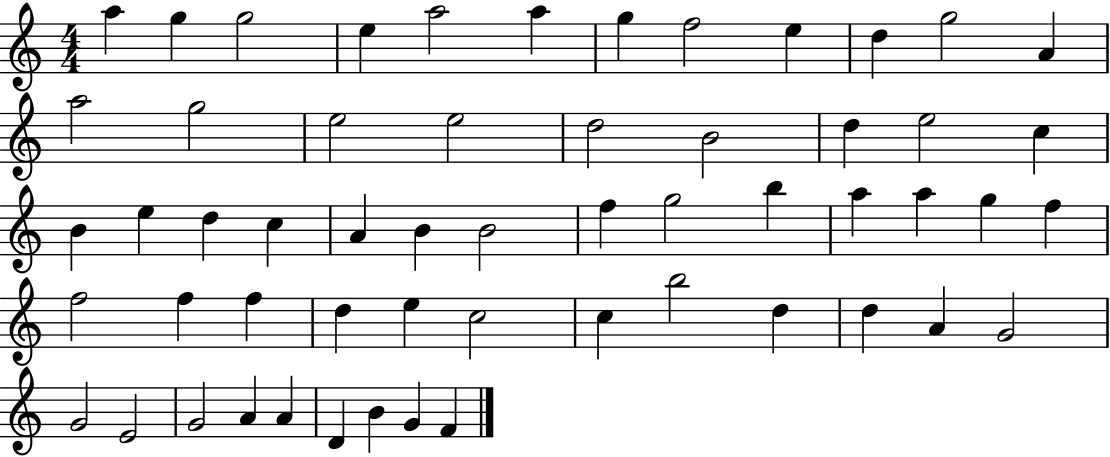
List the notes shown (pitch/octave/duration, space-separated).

A5/q G5/q G5/h E5/q A5/h A5/q G5/q F5/h E5/q D5/q G5/h A4/q A5/h G5/h E5/h E5/h D5/h B4/h D5/q E5/h C5/q B4/q E5/q D5/q C5/q A4/q B4/q B4/h F5/q G5/h B5/q A5/q A5/q G5/q F5/q F5/h F5/q F5/q D5/q E5/q C5/h C5/q B5/h D5/q D5/q A4/q G4/h G4/h E4/h G4/h A4/q A4/q D4/q B4/q G4/q F4/q